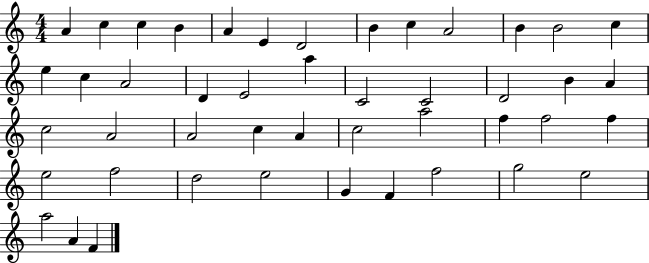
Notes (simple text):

A4/q C5/q C5/q B4/q A4/q E4/q D4/h B4/q C5/q A4/h B4/q B4/h C5/q E5/q C5/q A4/h D4/q E4/h A5/q C4/h C4/h D4/h B4/q A4/q C5/h A4/h A4/h C5/q A4/q C5/h A5/h F5/q F5/h F5/q E5/h F5/h D5/h E5/h G4/q F4/q F5/h G5/h E5/h A5/h A4/q F4/q